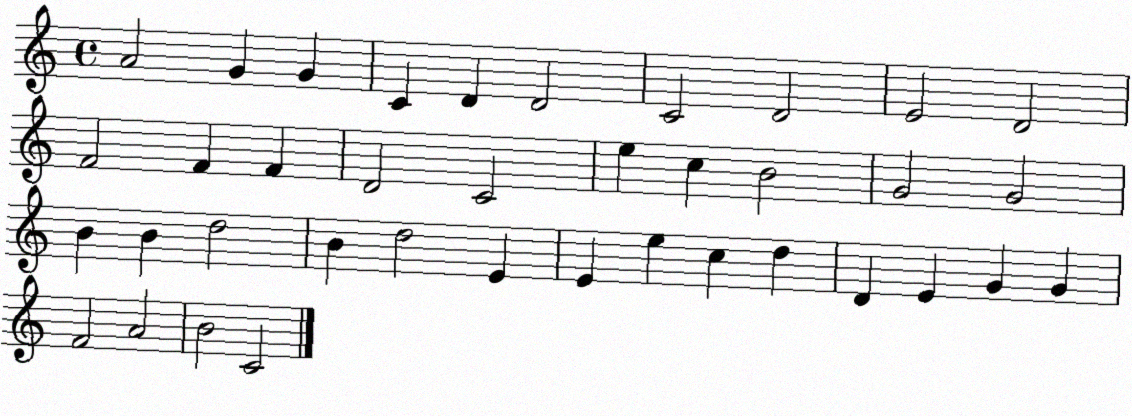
X:1
T:
M:C
L:1/8
K:C
A4 G2 G2 | C2 D2 D4 | C4 D4 | E4 D4 |
F4 F2 F2 | D4 C4 | e2 c2 B4 | G4 G4 |
B2 B2 d4 | B2 d4 E2 | E2 e2 c2 d2 | D2 E2 G2 G2 |
F4 A4 | B4 C4 |]